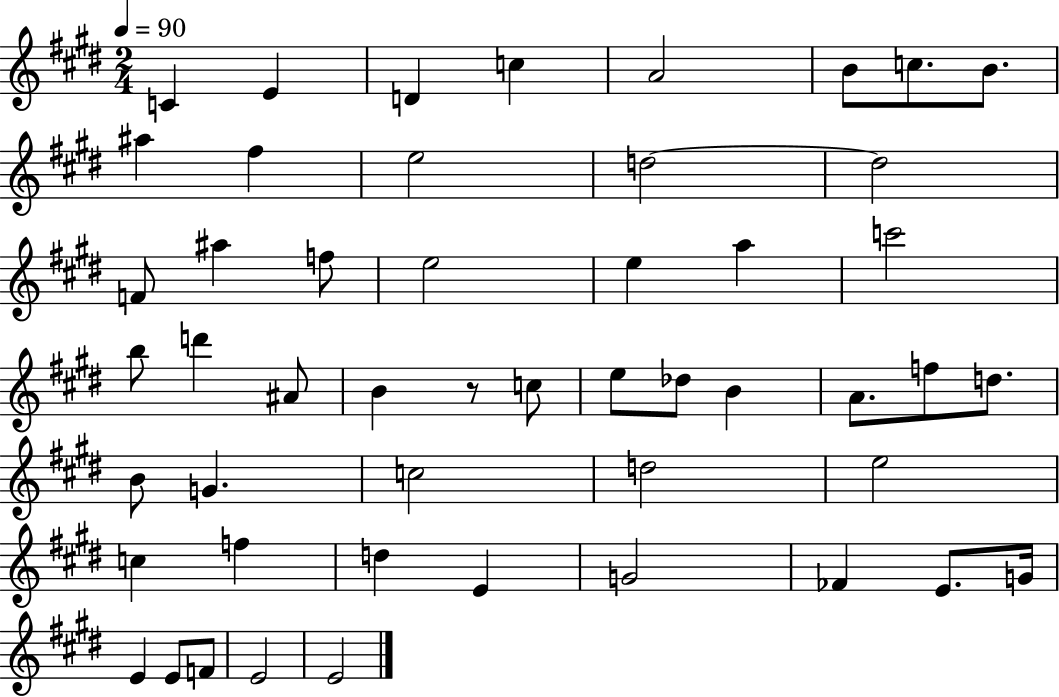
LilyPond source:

{
  \clef treble
  \numericTimeSignature
  \time 2/4
  \key e \major
  \tempo 4 = 90
  c'4 e'4 | d'4 c''4 | a'2 | b'8 c''8. b'8. | \break ais''4 fis''4 | e''2 | d''2~ | d''2 | \break f'8 ais''4 f''8 | e''2 | e''4 a''4 | c'''2 | \break b''8 d'''4 ais'8 | b'4 r8 c''8 | e''8 des''8 b'4 | a'8. f''8 d''8. | \break b'8 g'4. | c''2 | d''2 | e''2 | \break c''4 f''4 | d''4 e'4 | g'2 | fes'4 e'8. g'16 | \break e'4 e'8 f'8 | e'2 | e'2 | \bar "|."
}